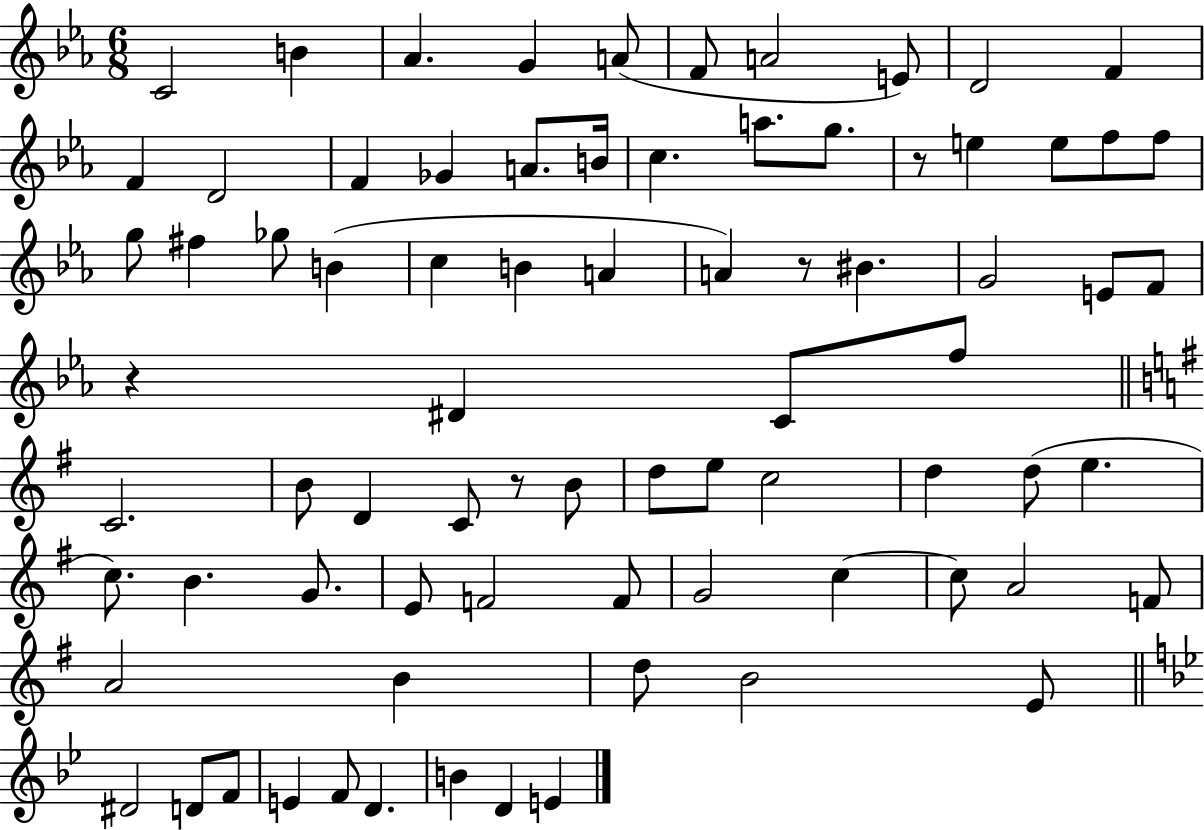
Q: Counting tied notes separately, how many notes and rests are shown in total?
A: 78